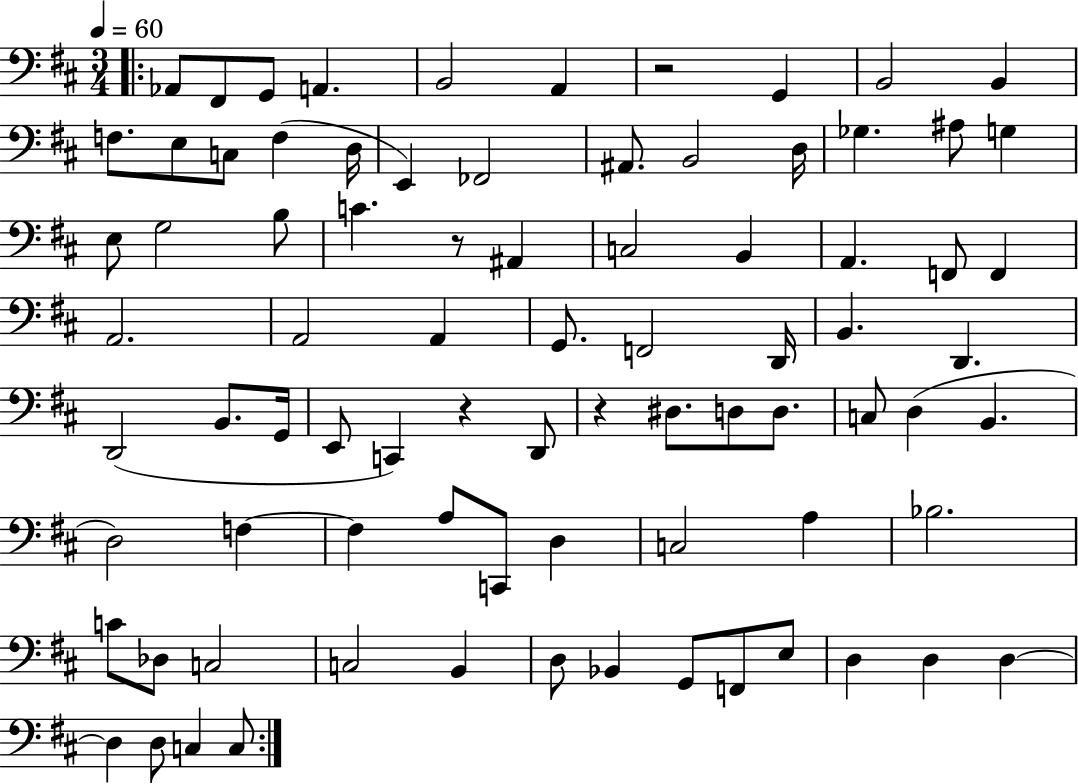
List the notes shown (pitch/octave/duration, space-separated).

Ab2/e F#2/e G2/e A2/q. B2/h A2/q R/h G2/q B2/h B2/q F3/e. E3/e C3/e F3/q D3/s E2/q Fb2/h A#2/e. B2/h D3/s Gb3/q. A#3/e G3/q E3/e G3/h B3/e C4/q. R/e A#2/q C3/h B2/q A2/q. F2/e F2/q A2/h. A2/h A2/q G2/e. F2/h D2/s B2/q. D2/q. D2/h B2/e. G2/s E2/e C2/q R/q D2/e R/q D#3/e. D3/e D3/e. C3/e D3/q B2/q. D3/h F3/q F3/q A3/e C2/e D3/q C3/h A3/q Bb3/h. C4/e Db3/e C3/h C3/h B2/q D3/e Bb2/q G2/e F2/e E3/e D3/q D3/q D3/q D3/q D3/e C3/q C3/e